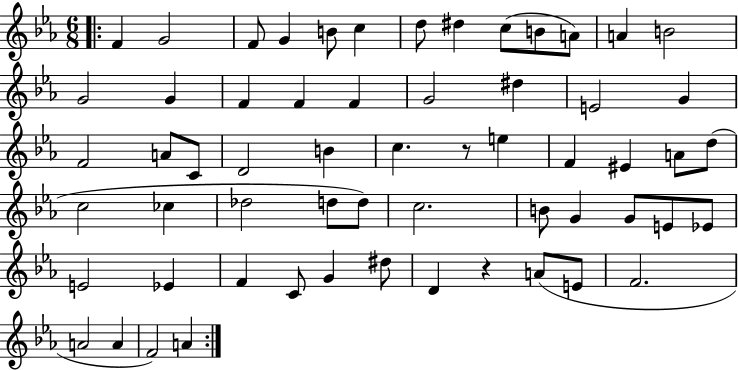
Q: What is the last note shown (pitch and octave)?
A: A4